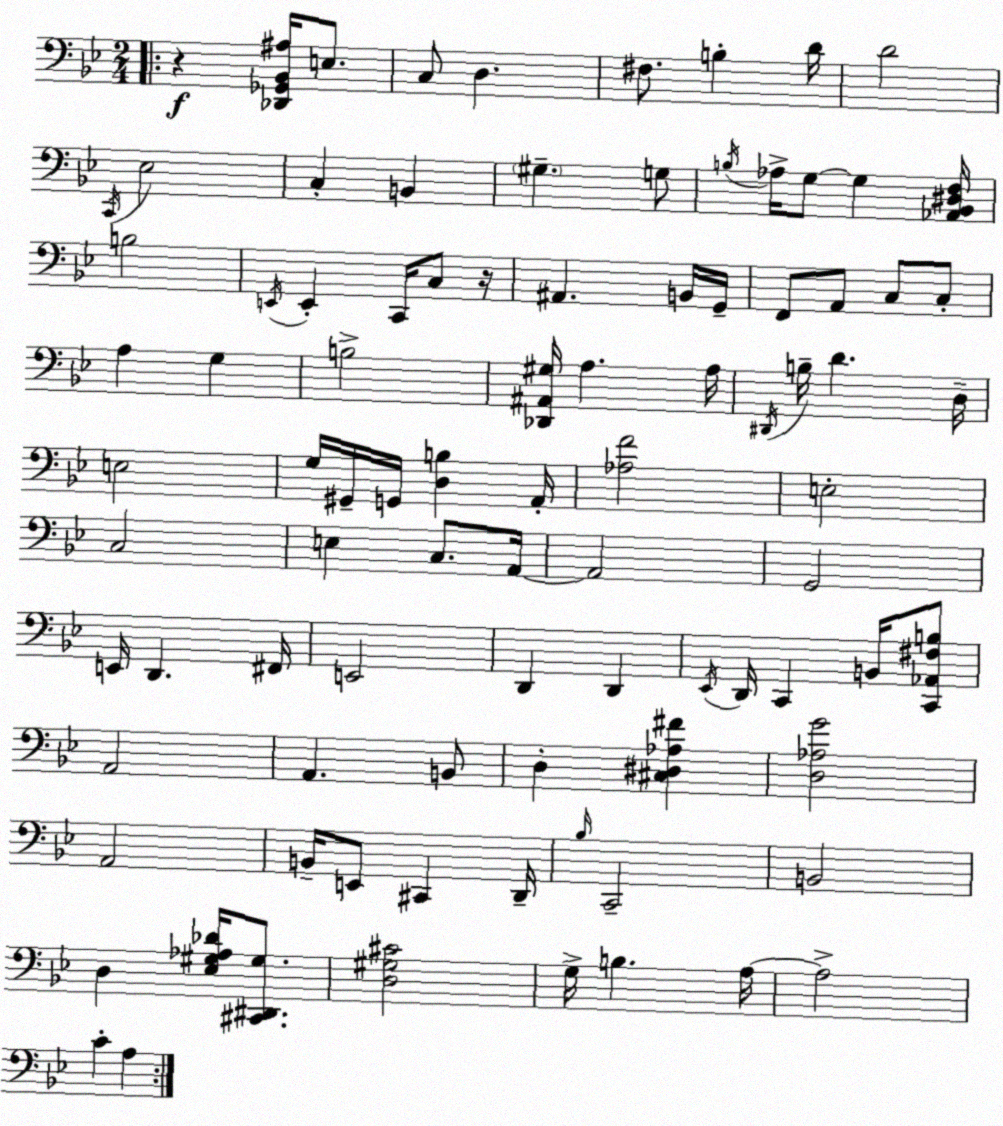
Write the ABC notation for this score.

X:1
T:
M:2/4
L:1/8
K:Bb clef=bass
|: !f!z2 [_D,,_G,,B,,^A,]/2 =E,3/2 | C, D,3 | ^F,3/2 .=B,2 D/2 | D4 |
{/C,,/2} E,4 | .C,2 =B,,2 | !tenuto!^G,3 =G, | {/=B,/2} !accent!_A,/2 G,- G,2 [_A,,_B,,^D,F,]/2 |
=B,4 | {/=E,,/2} .=E,,2 C,,/2 C, z/2 | ^A,,3 =B,,/2 !tenuto!G,,/2 | F,, A,, C, .C, |
A,2 G,2 | !accent!=B,4 | [_D,,^A,,^G,]/2 =A,3 =A,/2 | {/^D,,/2} !tenuto!=B,/2 =D3 !tenuto!=D,/2 |
=E,4 | G,/2 !tenuto!^G,,/2 =G,,/2 [D,=B,]2 .A,,/2 | [_A,F]4 | .=E,4 |
C,4 | =E,2 C,3/2 A,,/2- | A,,4 | G,,4 |
=E,,/2 D,,3 ^F,,/2 | =E,,4 | D,,2 D,,2 | {/E,,/2} D,,/2 C,,2 =B,,/2 [C,,_A,,^F,=B,] |
A,,4 | A,,3 =B,, | .D,2 [^C,^D,_A,^F]2 | [D,_A,G]4 |
A,,4 | !tenuto!=B,,/2 =E,, ^C,,2 !tenuto!D,,/2 | {B,/2} !tenuto!C,,4 | =B,,4 |
D,2 [E,^G,_A,_D]/2 [^C,,^D,,^G,]3/2 | [D,^G,^C]4 | !accent!G,/2 =B,3 A,/2- | !accent!A,4 |
.C2 A,2 :|